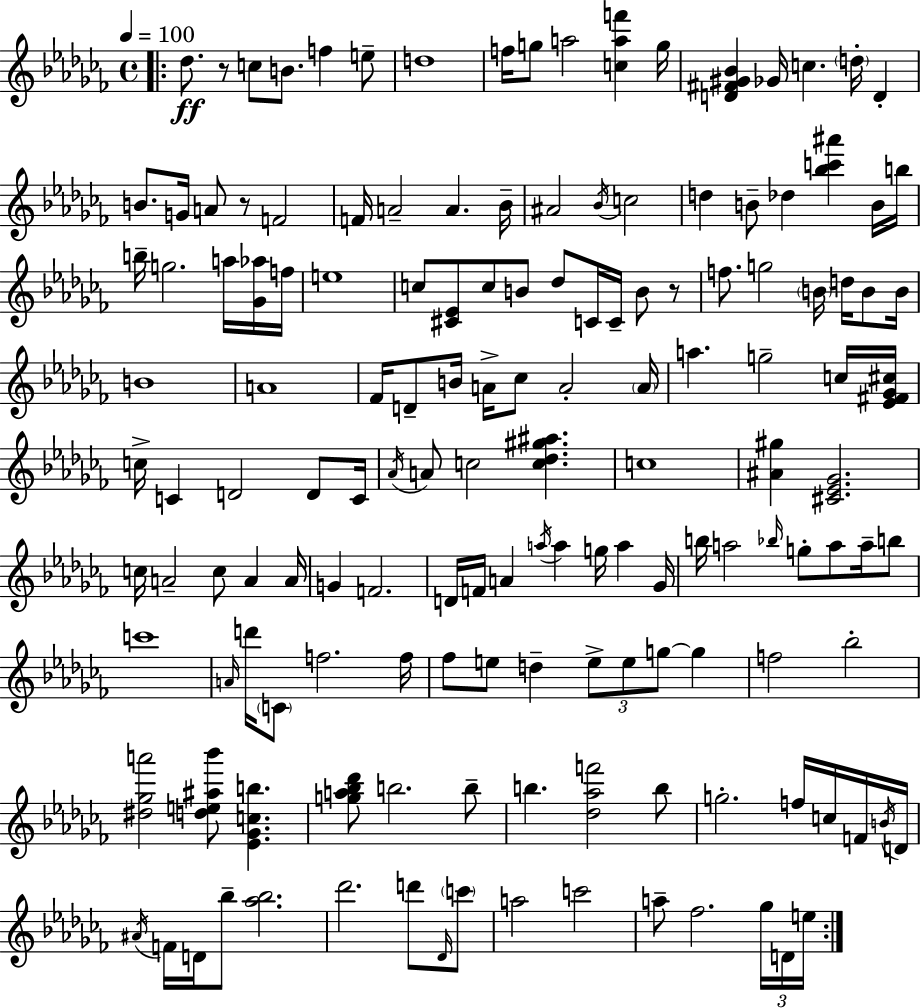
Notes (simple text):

Db5/e. R/e C5/e B4/e. F5/q E5/e D5/w F5/s G5/e A5/h [C5,A5,F6]/q G5/s [D4,F#4,G#4,Bb4]/q Gb4/s C5/q. D5/s D4/q B4/e. G4/s A4/e R/e F4/h F4/s A4/h A4/q. Bb4/s A#4/h {Bb4/s} C5/h D5/q B4/e Db5/q [Bb5,C6,A#6]/q B4/s B5/s B5/s G5/h. A5/s [Gb4,Ab5]/s F5/s E5/w C5/e [C#4,Eb4]/e C5/e B4/e Db5/e C4/s C4/s B4/e R/e F5/e. G5/h B4/s D5/s B4/e B4/s B4/w A4/w Fb4/s D4/e B4/s A4/s Cb5/e A4/h A4/s A5/q. G5/h C5/s [Eb4,F#4,Gb4,C#5]/s C5/s C4/q D4/h D4/e C4/s {Ab4/s} A4/e C5/h [C5,Db5,G#5,A#5]/q. C5/w [A#4,G#5]/q [C#4,Eb4,Gb4]/h. C5/s A4/h C5/e A4/q A4/s G4/q F4/h. D4/s F4/s A4/q {A5/s} A5/q G5/s A5/q Gb4/s B5/s A5/h {Bb5/s} G5/e A5/e A5/s B5/e C6/w {A4/s} D6/s C4/e F5/h. F5/s Fb5/e E5/e D5/q 3(E5/e E5/e G5/e) G5/q F5/h Bb5/h [D#5,Gb5,A6]/h [D5,E5,A#5,Bb6]/e [Eb4,Gb4,C5,B5]/q. [G5,A5,Bb5,Db6]/e B5/h. B5/e B5/q. [Db5,Ab5,F6]/h B5/e G5/h. F5/s C5/s F4/s {B4/s} D4/s {A#4/s} F4/s D4/s Bb5/e [Ab5,Bb5]/h. Db6/h. D6/e {Db4/s} C6/e A5/h C6/h A5/e Fb5/h. 3(Gb5/s D4/s E5/s)